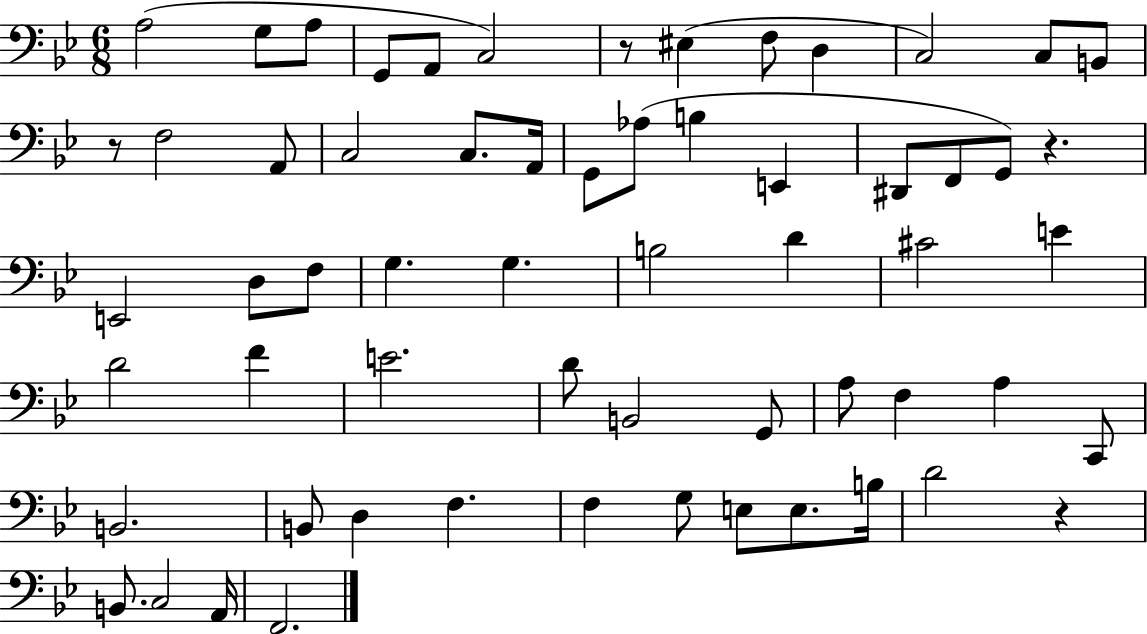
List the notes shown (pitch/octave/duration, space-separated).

A3/h G3/e A3/e G2/e A2/e C3/h R/e E#3/q F3/e D3/q C3/h C3/e B2/e R/e F3/h A2/e C3/h C3/e. A2/s G2/e Ab3/e B3/q E2/q D#2/e F2/e G2/e R/q. E2/h D3/e F3/e G3/q. G3/q. B3/h D4/q C#4/h E4/q D4/h F4/q E4/h. D4/e B2/h G2/e A3/e F3/q A3/q C2/e B2/h. B2/e D3/q F3/q. F3/q G3/e E3/e E3/e. B3/s D4/h R/q B2/e. C3/h A2/s F2/h.